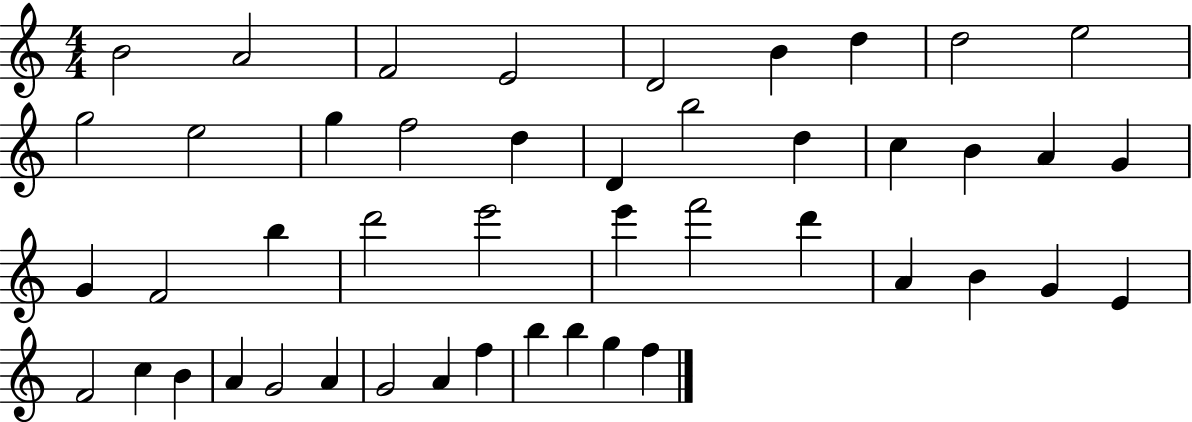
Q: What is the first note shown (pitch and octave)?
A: B4